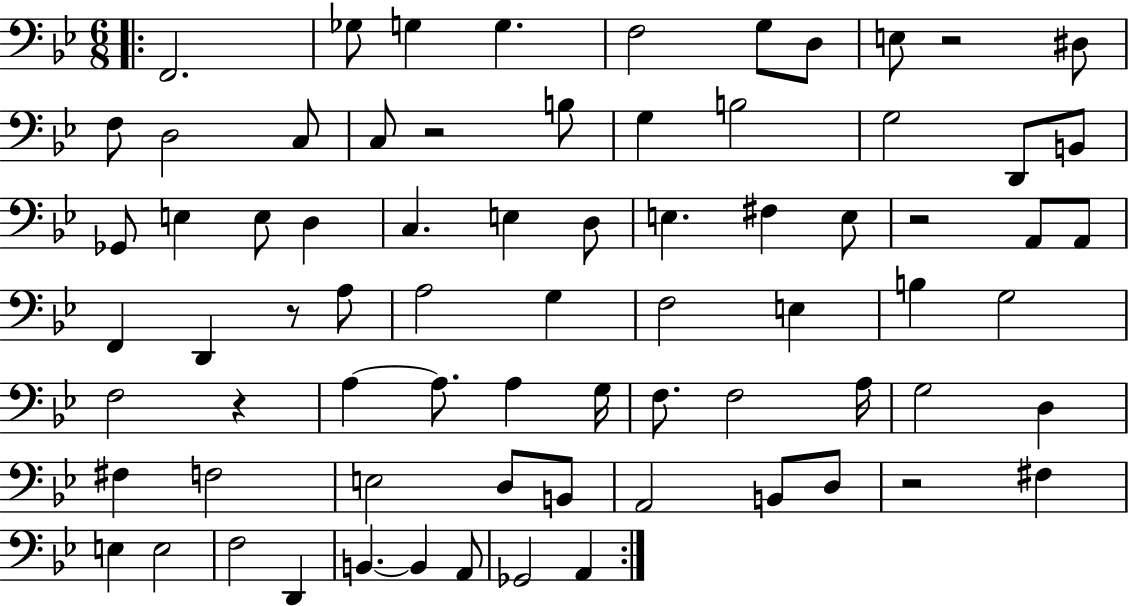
F2/h. Gb3/e G3/q G3/q. F3/h G3/e D3/e E3/e R/h D#3/e F3/e D3/h C3/e C3/e R/h B3/e G3/q B3/h G3/h D2/e B2/e Gb2/e E3/q E3/e D3/q C3/q. E3/q D3/e E3/q. F#3/q E3/e R/h A2/e A2/e F2/q D2/q R/e A3/e A3/h G3/q F3/h E3/q B3/q G3/h F3/h R/q A3/q A3/e. A3/q G3/s F3/e. F3/h A3/s G3/h D3/q F#3/q F3/h E3/h D3/e B2/e A2/h B2/e D3/e R/h F#3/q E3/q E3/h F3/h D2/q B2/q. B2/q A2/e Gb2/h A2/q